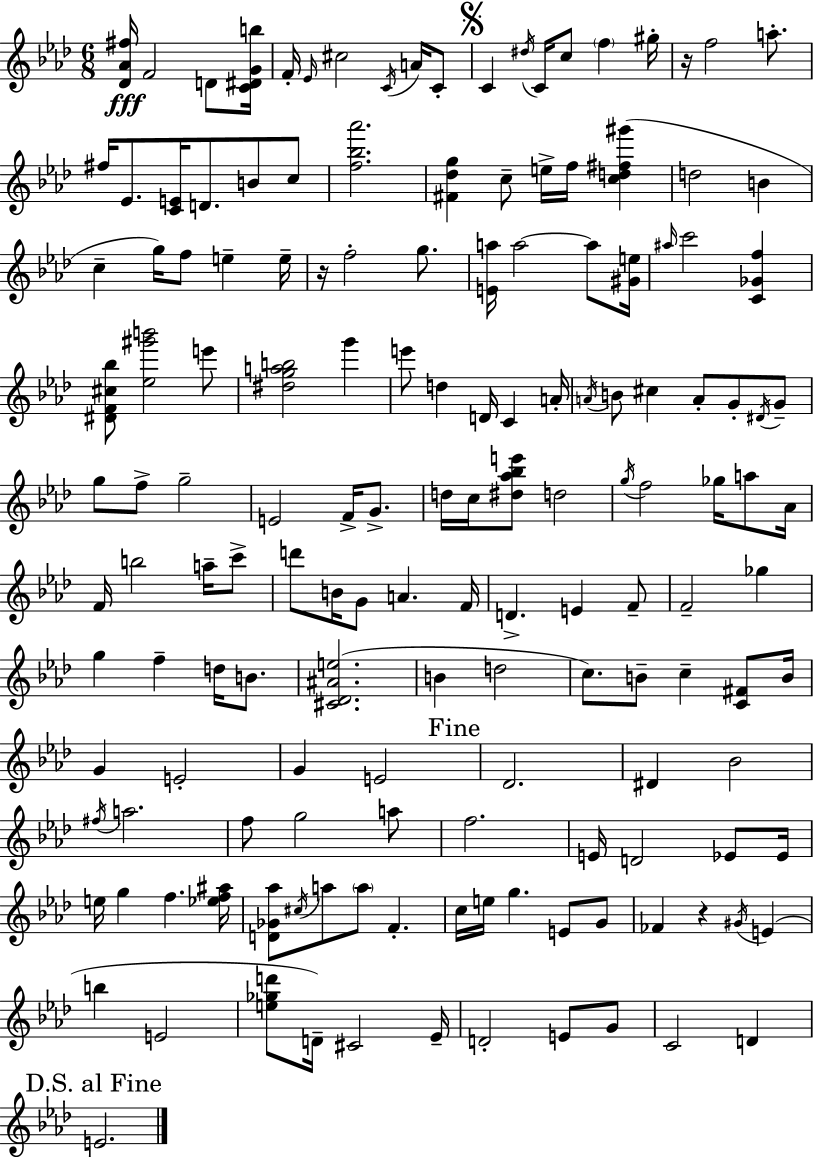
{
  \clef treble
  \numericTimeSignature
  \time 6/8
  \key f \minor
  <des' aes' fis''>16\fff f'2 d'8 <c' dis' g' b''>16 | f'16-. \grace { ees'16 } cis''2 \acciaccatura { c'16 } a'16 c'8-. | \mark \markup { \musicglyph "scripts.segno" } c'4 \acciaccatura { dis''16 } c'16 c''8 \parenthesize f''4 gis''16-. | r16 f''2 a''8.-. | \break fis''16 ees'8. <c' e'>16 d'8. b'8 c''8 | <f'' bes'' aes'''>2. | <fis' des'' g''>4 c''8-- e''16-> f''16 <c'' d'' fis'' gis'''>4( | d''2 b'4 | \break c''4-- g''16) f''8 e''4-- e''16-- | r16 f''2-. g''8. | <e' a''>16 a''2~ a''8 <gis' e''>16 | \grace { ais''16 } c'''2 <c' ges' f''>4 | \break <dis' f' cis'' bes''>8 <ees'' gis''' b'''>2 e'''8 | <dis'' g'' a'' b''>2 g'''4 | e'''8 d''4 d'16 c'4 a'16-. | \acciaccatura { a'16 } b'8 cis''4 a'8-. g'8-. \acciaccatura { dis'16 } g'8-- | \break g''8 f''8-> g''2-- | e'2 f'16-> g'8.-> | d''16 c''16 <dis'' aes'' bes'' e'''>8 d''2 | \acciaccatura { g''16 } f''2 ges''16 a''8 aes'16 | \break f'16 b''2 a''16-- c'''8-> | d'''8 b'16 g'8 a'4. f'16 | d'4.-> e'4 f'8-- | f'2-- ges''4 | \break g''4 f''4-- d''16 b'8. | <cis' des' ais' e''>2.( | b'4 d''2 | c''8.) b'8-- c''4-- <c' fis'>8 b'16 | \break g'4 e'2-. | g'4 e'2 | \once \override Score.RehearsalMark.break-visibility = #begin-of-line-invisible \once \override Score.RehearsalMark.self-alignment-X = #RIGHT \mark "Fine" des'2. | dis'4 bes'2 | \break \acciaccatura { fis''16 } a''2. | f''8 g''2 a''8 | f''2. | e'16 d'2 ees'8 ees'16 | \break e''16 g''4 f''4. <ees'' f'' ais''>16 | <d' ges' aes''>8 \acciaccatura { cis''16 } a''8 \parenthesize a''8 f'4.-. | c''16 e''16 g''4. e'8 g'8 | fes'4 r4 \acciaccatura { gis'16 }( e'4 | \break b''4 e'2 | <e'' ges'' d'''>8 d'16--) cis'2 ees'16-- | d'2-. e'8 g'8 | c'2 d'4 | \break e'2. | \once \override Score.RehearsalMark.break-visibility = #begin-of-line-invisible \once \override Score.RehearsalMark.self-alignment-X = #RIGHT \mark "D.S. al Fine" \bar "|."
}